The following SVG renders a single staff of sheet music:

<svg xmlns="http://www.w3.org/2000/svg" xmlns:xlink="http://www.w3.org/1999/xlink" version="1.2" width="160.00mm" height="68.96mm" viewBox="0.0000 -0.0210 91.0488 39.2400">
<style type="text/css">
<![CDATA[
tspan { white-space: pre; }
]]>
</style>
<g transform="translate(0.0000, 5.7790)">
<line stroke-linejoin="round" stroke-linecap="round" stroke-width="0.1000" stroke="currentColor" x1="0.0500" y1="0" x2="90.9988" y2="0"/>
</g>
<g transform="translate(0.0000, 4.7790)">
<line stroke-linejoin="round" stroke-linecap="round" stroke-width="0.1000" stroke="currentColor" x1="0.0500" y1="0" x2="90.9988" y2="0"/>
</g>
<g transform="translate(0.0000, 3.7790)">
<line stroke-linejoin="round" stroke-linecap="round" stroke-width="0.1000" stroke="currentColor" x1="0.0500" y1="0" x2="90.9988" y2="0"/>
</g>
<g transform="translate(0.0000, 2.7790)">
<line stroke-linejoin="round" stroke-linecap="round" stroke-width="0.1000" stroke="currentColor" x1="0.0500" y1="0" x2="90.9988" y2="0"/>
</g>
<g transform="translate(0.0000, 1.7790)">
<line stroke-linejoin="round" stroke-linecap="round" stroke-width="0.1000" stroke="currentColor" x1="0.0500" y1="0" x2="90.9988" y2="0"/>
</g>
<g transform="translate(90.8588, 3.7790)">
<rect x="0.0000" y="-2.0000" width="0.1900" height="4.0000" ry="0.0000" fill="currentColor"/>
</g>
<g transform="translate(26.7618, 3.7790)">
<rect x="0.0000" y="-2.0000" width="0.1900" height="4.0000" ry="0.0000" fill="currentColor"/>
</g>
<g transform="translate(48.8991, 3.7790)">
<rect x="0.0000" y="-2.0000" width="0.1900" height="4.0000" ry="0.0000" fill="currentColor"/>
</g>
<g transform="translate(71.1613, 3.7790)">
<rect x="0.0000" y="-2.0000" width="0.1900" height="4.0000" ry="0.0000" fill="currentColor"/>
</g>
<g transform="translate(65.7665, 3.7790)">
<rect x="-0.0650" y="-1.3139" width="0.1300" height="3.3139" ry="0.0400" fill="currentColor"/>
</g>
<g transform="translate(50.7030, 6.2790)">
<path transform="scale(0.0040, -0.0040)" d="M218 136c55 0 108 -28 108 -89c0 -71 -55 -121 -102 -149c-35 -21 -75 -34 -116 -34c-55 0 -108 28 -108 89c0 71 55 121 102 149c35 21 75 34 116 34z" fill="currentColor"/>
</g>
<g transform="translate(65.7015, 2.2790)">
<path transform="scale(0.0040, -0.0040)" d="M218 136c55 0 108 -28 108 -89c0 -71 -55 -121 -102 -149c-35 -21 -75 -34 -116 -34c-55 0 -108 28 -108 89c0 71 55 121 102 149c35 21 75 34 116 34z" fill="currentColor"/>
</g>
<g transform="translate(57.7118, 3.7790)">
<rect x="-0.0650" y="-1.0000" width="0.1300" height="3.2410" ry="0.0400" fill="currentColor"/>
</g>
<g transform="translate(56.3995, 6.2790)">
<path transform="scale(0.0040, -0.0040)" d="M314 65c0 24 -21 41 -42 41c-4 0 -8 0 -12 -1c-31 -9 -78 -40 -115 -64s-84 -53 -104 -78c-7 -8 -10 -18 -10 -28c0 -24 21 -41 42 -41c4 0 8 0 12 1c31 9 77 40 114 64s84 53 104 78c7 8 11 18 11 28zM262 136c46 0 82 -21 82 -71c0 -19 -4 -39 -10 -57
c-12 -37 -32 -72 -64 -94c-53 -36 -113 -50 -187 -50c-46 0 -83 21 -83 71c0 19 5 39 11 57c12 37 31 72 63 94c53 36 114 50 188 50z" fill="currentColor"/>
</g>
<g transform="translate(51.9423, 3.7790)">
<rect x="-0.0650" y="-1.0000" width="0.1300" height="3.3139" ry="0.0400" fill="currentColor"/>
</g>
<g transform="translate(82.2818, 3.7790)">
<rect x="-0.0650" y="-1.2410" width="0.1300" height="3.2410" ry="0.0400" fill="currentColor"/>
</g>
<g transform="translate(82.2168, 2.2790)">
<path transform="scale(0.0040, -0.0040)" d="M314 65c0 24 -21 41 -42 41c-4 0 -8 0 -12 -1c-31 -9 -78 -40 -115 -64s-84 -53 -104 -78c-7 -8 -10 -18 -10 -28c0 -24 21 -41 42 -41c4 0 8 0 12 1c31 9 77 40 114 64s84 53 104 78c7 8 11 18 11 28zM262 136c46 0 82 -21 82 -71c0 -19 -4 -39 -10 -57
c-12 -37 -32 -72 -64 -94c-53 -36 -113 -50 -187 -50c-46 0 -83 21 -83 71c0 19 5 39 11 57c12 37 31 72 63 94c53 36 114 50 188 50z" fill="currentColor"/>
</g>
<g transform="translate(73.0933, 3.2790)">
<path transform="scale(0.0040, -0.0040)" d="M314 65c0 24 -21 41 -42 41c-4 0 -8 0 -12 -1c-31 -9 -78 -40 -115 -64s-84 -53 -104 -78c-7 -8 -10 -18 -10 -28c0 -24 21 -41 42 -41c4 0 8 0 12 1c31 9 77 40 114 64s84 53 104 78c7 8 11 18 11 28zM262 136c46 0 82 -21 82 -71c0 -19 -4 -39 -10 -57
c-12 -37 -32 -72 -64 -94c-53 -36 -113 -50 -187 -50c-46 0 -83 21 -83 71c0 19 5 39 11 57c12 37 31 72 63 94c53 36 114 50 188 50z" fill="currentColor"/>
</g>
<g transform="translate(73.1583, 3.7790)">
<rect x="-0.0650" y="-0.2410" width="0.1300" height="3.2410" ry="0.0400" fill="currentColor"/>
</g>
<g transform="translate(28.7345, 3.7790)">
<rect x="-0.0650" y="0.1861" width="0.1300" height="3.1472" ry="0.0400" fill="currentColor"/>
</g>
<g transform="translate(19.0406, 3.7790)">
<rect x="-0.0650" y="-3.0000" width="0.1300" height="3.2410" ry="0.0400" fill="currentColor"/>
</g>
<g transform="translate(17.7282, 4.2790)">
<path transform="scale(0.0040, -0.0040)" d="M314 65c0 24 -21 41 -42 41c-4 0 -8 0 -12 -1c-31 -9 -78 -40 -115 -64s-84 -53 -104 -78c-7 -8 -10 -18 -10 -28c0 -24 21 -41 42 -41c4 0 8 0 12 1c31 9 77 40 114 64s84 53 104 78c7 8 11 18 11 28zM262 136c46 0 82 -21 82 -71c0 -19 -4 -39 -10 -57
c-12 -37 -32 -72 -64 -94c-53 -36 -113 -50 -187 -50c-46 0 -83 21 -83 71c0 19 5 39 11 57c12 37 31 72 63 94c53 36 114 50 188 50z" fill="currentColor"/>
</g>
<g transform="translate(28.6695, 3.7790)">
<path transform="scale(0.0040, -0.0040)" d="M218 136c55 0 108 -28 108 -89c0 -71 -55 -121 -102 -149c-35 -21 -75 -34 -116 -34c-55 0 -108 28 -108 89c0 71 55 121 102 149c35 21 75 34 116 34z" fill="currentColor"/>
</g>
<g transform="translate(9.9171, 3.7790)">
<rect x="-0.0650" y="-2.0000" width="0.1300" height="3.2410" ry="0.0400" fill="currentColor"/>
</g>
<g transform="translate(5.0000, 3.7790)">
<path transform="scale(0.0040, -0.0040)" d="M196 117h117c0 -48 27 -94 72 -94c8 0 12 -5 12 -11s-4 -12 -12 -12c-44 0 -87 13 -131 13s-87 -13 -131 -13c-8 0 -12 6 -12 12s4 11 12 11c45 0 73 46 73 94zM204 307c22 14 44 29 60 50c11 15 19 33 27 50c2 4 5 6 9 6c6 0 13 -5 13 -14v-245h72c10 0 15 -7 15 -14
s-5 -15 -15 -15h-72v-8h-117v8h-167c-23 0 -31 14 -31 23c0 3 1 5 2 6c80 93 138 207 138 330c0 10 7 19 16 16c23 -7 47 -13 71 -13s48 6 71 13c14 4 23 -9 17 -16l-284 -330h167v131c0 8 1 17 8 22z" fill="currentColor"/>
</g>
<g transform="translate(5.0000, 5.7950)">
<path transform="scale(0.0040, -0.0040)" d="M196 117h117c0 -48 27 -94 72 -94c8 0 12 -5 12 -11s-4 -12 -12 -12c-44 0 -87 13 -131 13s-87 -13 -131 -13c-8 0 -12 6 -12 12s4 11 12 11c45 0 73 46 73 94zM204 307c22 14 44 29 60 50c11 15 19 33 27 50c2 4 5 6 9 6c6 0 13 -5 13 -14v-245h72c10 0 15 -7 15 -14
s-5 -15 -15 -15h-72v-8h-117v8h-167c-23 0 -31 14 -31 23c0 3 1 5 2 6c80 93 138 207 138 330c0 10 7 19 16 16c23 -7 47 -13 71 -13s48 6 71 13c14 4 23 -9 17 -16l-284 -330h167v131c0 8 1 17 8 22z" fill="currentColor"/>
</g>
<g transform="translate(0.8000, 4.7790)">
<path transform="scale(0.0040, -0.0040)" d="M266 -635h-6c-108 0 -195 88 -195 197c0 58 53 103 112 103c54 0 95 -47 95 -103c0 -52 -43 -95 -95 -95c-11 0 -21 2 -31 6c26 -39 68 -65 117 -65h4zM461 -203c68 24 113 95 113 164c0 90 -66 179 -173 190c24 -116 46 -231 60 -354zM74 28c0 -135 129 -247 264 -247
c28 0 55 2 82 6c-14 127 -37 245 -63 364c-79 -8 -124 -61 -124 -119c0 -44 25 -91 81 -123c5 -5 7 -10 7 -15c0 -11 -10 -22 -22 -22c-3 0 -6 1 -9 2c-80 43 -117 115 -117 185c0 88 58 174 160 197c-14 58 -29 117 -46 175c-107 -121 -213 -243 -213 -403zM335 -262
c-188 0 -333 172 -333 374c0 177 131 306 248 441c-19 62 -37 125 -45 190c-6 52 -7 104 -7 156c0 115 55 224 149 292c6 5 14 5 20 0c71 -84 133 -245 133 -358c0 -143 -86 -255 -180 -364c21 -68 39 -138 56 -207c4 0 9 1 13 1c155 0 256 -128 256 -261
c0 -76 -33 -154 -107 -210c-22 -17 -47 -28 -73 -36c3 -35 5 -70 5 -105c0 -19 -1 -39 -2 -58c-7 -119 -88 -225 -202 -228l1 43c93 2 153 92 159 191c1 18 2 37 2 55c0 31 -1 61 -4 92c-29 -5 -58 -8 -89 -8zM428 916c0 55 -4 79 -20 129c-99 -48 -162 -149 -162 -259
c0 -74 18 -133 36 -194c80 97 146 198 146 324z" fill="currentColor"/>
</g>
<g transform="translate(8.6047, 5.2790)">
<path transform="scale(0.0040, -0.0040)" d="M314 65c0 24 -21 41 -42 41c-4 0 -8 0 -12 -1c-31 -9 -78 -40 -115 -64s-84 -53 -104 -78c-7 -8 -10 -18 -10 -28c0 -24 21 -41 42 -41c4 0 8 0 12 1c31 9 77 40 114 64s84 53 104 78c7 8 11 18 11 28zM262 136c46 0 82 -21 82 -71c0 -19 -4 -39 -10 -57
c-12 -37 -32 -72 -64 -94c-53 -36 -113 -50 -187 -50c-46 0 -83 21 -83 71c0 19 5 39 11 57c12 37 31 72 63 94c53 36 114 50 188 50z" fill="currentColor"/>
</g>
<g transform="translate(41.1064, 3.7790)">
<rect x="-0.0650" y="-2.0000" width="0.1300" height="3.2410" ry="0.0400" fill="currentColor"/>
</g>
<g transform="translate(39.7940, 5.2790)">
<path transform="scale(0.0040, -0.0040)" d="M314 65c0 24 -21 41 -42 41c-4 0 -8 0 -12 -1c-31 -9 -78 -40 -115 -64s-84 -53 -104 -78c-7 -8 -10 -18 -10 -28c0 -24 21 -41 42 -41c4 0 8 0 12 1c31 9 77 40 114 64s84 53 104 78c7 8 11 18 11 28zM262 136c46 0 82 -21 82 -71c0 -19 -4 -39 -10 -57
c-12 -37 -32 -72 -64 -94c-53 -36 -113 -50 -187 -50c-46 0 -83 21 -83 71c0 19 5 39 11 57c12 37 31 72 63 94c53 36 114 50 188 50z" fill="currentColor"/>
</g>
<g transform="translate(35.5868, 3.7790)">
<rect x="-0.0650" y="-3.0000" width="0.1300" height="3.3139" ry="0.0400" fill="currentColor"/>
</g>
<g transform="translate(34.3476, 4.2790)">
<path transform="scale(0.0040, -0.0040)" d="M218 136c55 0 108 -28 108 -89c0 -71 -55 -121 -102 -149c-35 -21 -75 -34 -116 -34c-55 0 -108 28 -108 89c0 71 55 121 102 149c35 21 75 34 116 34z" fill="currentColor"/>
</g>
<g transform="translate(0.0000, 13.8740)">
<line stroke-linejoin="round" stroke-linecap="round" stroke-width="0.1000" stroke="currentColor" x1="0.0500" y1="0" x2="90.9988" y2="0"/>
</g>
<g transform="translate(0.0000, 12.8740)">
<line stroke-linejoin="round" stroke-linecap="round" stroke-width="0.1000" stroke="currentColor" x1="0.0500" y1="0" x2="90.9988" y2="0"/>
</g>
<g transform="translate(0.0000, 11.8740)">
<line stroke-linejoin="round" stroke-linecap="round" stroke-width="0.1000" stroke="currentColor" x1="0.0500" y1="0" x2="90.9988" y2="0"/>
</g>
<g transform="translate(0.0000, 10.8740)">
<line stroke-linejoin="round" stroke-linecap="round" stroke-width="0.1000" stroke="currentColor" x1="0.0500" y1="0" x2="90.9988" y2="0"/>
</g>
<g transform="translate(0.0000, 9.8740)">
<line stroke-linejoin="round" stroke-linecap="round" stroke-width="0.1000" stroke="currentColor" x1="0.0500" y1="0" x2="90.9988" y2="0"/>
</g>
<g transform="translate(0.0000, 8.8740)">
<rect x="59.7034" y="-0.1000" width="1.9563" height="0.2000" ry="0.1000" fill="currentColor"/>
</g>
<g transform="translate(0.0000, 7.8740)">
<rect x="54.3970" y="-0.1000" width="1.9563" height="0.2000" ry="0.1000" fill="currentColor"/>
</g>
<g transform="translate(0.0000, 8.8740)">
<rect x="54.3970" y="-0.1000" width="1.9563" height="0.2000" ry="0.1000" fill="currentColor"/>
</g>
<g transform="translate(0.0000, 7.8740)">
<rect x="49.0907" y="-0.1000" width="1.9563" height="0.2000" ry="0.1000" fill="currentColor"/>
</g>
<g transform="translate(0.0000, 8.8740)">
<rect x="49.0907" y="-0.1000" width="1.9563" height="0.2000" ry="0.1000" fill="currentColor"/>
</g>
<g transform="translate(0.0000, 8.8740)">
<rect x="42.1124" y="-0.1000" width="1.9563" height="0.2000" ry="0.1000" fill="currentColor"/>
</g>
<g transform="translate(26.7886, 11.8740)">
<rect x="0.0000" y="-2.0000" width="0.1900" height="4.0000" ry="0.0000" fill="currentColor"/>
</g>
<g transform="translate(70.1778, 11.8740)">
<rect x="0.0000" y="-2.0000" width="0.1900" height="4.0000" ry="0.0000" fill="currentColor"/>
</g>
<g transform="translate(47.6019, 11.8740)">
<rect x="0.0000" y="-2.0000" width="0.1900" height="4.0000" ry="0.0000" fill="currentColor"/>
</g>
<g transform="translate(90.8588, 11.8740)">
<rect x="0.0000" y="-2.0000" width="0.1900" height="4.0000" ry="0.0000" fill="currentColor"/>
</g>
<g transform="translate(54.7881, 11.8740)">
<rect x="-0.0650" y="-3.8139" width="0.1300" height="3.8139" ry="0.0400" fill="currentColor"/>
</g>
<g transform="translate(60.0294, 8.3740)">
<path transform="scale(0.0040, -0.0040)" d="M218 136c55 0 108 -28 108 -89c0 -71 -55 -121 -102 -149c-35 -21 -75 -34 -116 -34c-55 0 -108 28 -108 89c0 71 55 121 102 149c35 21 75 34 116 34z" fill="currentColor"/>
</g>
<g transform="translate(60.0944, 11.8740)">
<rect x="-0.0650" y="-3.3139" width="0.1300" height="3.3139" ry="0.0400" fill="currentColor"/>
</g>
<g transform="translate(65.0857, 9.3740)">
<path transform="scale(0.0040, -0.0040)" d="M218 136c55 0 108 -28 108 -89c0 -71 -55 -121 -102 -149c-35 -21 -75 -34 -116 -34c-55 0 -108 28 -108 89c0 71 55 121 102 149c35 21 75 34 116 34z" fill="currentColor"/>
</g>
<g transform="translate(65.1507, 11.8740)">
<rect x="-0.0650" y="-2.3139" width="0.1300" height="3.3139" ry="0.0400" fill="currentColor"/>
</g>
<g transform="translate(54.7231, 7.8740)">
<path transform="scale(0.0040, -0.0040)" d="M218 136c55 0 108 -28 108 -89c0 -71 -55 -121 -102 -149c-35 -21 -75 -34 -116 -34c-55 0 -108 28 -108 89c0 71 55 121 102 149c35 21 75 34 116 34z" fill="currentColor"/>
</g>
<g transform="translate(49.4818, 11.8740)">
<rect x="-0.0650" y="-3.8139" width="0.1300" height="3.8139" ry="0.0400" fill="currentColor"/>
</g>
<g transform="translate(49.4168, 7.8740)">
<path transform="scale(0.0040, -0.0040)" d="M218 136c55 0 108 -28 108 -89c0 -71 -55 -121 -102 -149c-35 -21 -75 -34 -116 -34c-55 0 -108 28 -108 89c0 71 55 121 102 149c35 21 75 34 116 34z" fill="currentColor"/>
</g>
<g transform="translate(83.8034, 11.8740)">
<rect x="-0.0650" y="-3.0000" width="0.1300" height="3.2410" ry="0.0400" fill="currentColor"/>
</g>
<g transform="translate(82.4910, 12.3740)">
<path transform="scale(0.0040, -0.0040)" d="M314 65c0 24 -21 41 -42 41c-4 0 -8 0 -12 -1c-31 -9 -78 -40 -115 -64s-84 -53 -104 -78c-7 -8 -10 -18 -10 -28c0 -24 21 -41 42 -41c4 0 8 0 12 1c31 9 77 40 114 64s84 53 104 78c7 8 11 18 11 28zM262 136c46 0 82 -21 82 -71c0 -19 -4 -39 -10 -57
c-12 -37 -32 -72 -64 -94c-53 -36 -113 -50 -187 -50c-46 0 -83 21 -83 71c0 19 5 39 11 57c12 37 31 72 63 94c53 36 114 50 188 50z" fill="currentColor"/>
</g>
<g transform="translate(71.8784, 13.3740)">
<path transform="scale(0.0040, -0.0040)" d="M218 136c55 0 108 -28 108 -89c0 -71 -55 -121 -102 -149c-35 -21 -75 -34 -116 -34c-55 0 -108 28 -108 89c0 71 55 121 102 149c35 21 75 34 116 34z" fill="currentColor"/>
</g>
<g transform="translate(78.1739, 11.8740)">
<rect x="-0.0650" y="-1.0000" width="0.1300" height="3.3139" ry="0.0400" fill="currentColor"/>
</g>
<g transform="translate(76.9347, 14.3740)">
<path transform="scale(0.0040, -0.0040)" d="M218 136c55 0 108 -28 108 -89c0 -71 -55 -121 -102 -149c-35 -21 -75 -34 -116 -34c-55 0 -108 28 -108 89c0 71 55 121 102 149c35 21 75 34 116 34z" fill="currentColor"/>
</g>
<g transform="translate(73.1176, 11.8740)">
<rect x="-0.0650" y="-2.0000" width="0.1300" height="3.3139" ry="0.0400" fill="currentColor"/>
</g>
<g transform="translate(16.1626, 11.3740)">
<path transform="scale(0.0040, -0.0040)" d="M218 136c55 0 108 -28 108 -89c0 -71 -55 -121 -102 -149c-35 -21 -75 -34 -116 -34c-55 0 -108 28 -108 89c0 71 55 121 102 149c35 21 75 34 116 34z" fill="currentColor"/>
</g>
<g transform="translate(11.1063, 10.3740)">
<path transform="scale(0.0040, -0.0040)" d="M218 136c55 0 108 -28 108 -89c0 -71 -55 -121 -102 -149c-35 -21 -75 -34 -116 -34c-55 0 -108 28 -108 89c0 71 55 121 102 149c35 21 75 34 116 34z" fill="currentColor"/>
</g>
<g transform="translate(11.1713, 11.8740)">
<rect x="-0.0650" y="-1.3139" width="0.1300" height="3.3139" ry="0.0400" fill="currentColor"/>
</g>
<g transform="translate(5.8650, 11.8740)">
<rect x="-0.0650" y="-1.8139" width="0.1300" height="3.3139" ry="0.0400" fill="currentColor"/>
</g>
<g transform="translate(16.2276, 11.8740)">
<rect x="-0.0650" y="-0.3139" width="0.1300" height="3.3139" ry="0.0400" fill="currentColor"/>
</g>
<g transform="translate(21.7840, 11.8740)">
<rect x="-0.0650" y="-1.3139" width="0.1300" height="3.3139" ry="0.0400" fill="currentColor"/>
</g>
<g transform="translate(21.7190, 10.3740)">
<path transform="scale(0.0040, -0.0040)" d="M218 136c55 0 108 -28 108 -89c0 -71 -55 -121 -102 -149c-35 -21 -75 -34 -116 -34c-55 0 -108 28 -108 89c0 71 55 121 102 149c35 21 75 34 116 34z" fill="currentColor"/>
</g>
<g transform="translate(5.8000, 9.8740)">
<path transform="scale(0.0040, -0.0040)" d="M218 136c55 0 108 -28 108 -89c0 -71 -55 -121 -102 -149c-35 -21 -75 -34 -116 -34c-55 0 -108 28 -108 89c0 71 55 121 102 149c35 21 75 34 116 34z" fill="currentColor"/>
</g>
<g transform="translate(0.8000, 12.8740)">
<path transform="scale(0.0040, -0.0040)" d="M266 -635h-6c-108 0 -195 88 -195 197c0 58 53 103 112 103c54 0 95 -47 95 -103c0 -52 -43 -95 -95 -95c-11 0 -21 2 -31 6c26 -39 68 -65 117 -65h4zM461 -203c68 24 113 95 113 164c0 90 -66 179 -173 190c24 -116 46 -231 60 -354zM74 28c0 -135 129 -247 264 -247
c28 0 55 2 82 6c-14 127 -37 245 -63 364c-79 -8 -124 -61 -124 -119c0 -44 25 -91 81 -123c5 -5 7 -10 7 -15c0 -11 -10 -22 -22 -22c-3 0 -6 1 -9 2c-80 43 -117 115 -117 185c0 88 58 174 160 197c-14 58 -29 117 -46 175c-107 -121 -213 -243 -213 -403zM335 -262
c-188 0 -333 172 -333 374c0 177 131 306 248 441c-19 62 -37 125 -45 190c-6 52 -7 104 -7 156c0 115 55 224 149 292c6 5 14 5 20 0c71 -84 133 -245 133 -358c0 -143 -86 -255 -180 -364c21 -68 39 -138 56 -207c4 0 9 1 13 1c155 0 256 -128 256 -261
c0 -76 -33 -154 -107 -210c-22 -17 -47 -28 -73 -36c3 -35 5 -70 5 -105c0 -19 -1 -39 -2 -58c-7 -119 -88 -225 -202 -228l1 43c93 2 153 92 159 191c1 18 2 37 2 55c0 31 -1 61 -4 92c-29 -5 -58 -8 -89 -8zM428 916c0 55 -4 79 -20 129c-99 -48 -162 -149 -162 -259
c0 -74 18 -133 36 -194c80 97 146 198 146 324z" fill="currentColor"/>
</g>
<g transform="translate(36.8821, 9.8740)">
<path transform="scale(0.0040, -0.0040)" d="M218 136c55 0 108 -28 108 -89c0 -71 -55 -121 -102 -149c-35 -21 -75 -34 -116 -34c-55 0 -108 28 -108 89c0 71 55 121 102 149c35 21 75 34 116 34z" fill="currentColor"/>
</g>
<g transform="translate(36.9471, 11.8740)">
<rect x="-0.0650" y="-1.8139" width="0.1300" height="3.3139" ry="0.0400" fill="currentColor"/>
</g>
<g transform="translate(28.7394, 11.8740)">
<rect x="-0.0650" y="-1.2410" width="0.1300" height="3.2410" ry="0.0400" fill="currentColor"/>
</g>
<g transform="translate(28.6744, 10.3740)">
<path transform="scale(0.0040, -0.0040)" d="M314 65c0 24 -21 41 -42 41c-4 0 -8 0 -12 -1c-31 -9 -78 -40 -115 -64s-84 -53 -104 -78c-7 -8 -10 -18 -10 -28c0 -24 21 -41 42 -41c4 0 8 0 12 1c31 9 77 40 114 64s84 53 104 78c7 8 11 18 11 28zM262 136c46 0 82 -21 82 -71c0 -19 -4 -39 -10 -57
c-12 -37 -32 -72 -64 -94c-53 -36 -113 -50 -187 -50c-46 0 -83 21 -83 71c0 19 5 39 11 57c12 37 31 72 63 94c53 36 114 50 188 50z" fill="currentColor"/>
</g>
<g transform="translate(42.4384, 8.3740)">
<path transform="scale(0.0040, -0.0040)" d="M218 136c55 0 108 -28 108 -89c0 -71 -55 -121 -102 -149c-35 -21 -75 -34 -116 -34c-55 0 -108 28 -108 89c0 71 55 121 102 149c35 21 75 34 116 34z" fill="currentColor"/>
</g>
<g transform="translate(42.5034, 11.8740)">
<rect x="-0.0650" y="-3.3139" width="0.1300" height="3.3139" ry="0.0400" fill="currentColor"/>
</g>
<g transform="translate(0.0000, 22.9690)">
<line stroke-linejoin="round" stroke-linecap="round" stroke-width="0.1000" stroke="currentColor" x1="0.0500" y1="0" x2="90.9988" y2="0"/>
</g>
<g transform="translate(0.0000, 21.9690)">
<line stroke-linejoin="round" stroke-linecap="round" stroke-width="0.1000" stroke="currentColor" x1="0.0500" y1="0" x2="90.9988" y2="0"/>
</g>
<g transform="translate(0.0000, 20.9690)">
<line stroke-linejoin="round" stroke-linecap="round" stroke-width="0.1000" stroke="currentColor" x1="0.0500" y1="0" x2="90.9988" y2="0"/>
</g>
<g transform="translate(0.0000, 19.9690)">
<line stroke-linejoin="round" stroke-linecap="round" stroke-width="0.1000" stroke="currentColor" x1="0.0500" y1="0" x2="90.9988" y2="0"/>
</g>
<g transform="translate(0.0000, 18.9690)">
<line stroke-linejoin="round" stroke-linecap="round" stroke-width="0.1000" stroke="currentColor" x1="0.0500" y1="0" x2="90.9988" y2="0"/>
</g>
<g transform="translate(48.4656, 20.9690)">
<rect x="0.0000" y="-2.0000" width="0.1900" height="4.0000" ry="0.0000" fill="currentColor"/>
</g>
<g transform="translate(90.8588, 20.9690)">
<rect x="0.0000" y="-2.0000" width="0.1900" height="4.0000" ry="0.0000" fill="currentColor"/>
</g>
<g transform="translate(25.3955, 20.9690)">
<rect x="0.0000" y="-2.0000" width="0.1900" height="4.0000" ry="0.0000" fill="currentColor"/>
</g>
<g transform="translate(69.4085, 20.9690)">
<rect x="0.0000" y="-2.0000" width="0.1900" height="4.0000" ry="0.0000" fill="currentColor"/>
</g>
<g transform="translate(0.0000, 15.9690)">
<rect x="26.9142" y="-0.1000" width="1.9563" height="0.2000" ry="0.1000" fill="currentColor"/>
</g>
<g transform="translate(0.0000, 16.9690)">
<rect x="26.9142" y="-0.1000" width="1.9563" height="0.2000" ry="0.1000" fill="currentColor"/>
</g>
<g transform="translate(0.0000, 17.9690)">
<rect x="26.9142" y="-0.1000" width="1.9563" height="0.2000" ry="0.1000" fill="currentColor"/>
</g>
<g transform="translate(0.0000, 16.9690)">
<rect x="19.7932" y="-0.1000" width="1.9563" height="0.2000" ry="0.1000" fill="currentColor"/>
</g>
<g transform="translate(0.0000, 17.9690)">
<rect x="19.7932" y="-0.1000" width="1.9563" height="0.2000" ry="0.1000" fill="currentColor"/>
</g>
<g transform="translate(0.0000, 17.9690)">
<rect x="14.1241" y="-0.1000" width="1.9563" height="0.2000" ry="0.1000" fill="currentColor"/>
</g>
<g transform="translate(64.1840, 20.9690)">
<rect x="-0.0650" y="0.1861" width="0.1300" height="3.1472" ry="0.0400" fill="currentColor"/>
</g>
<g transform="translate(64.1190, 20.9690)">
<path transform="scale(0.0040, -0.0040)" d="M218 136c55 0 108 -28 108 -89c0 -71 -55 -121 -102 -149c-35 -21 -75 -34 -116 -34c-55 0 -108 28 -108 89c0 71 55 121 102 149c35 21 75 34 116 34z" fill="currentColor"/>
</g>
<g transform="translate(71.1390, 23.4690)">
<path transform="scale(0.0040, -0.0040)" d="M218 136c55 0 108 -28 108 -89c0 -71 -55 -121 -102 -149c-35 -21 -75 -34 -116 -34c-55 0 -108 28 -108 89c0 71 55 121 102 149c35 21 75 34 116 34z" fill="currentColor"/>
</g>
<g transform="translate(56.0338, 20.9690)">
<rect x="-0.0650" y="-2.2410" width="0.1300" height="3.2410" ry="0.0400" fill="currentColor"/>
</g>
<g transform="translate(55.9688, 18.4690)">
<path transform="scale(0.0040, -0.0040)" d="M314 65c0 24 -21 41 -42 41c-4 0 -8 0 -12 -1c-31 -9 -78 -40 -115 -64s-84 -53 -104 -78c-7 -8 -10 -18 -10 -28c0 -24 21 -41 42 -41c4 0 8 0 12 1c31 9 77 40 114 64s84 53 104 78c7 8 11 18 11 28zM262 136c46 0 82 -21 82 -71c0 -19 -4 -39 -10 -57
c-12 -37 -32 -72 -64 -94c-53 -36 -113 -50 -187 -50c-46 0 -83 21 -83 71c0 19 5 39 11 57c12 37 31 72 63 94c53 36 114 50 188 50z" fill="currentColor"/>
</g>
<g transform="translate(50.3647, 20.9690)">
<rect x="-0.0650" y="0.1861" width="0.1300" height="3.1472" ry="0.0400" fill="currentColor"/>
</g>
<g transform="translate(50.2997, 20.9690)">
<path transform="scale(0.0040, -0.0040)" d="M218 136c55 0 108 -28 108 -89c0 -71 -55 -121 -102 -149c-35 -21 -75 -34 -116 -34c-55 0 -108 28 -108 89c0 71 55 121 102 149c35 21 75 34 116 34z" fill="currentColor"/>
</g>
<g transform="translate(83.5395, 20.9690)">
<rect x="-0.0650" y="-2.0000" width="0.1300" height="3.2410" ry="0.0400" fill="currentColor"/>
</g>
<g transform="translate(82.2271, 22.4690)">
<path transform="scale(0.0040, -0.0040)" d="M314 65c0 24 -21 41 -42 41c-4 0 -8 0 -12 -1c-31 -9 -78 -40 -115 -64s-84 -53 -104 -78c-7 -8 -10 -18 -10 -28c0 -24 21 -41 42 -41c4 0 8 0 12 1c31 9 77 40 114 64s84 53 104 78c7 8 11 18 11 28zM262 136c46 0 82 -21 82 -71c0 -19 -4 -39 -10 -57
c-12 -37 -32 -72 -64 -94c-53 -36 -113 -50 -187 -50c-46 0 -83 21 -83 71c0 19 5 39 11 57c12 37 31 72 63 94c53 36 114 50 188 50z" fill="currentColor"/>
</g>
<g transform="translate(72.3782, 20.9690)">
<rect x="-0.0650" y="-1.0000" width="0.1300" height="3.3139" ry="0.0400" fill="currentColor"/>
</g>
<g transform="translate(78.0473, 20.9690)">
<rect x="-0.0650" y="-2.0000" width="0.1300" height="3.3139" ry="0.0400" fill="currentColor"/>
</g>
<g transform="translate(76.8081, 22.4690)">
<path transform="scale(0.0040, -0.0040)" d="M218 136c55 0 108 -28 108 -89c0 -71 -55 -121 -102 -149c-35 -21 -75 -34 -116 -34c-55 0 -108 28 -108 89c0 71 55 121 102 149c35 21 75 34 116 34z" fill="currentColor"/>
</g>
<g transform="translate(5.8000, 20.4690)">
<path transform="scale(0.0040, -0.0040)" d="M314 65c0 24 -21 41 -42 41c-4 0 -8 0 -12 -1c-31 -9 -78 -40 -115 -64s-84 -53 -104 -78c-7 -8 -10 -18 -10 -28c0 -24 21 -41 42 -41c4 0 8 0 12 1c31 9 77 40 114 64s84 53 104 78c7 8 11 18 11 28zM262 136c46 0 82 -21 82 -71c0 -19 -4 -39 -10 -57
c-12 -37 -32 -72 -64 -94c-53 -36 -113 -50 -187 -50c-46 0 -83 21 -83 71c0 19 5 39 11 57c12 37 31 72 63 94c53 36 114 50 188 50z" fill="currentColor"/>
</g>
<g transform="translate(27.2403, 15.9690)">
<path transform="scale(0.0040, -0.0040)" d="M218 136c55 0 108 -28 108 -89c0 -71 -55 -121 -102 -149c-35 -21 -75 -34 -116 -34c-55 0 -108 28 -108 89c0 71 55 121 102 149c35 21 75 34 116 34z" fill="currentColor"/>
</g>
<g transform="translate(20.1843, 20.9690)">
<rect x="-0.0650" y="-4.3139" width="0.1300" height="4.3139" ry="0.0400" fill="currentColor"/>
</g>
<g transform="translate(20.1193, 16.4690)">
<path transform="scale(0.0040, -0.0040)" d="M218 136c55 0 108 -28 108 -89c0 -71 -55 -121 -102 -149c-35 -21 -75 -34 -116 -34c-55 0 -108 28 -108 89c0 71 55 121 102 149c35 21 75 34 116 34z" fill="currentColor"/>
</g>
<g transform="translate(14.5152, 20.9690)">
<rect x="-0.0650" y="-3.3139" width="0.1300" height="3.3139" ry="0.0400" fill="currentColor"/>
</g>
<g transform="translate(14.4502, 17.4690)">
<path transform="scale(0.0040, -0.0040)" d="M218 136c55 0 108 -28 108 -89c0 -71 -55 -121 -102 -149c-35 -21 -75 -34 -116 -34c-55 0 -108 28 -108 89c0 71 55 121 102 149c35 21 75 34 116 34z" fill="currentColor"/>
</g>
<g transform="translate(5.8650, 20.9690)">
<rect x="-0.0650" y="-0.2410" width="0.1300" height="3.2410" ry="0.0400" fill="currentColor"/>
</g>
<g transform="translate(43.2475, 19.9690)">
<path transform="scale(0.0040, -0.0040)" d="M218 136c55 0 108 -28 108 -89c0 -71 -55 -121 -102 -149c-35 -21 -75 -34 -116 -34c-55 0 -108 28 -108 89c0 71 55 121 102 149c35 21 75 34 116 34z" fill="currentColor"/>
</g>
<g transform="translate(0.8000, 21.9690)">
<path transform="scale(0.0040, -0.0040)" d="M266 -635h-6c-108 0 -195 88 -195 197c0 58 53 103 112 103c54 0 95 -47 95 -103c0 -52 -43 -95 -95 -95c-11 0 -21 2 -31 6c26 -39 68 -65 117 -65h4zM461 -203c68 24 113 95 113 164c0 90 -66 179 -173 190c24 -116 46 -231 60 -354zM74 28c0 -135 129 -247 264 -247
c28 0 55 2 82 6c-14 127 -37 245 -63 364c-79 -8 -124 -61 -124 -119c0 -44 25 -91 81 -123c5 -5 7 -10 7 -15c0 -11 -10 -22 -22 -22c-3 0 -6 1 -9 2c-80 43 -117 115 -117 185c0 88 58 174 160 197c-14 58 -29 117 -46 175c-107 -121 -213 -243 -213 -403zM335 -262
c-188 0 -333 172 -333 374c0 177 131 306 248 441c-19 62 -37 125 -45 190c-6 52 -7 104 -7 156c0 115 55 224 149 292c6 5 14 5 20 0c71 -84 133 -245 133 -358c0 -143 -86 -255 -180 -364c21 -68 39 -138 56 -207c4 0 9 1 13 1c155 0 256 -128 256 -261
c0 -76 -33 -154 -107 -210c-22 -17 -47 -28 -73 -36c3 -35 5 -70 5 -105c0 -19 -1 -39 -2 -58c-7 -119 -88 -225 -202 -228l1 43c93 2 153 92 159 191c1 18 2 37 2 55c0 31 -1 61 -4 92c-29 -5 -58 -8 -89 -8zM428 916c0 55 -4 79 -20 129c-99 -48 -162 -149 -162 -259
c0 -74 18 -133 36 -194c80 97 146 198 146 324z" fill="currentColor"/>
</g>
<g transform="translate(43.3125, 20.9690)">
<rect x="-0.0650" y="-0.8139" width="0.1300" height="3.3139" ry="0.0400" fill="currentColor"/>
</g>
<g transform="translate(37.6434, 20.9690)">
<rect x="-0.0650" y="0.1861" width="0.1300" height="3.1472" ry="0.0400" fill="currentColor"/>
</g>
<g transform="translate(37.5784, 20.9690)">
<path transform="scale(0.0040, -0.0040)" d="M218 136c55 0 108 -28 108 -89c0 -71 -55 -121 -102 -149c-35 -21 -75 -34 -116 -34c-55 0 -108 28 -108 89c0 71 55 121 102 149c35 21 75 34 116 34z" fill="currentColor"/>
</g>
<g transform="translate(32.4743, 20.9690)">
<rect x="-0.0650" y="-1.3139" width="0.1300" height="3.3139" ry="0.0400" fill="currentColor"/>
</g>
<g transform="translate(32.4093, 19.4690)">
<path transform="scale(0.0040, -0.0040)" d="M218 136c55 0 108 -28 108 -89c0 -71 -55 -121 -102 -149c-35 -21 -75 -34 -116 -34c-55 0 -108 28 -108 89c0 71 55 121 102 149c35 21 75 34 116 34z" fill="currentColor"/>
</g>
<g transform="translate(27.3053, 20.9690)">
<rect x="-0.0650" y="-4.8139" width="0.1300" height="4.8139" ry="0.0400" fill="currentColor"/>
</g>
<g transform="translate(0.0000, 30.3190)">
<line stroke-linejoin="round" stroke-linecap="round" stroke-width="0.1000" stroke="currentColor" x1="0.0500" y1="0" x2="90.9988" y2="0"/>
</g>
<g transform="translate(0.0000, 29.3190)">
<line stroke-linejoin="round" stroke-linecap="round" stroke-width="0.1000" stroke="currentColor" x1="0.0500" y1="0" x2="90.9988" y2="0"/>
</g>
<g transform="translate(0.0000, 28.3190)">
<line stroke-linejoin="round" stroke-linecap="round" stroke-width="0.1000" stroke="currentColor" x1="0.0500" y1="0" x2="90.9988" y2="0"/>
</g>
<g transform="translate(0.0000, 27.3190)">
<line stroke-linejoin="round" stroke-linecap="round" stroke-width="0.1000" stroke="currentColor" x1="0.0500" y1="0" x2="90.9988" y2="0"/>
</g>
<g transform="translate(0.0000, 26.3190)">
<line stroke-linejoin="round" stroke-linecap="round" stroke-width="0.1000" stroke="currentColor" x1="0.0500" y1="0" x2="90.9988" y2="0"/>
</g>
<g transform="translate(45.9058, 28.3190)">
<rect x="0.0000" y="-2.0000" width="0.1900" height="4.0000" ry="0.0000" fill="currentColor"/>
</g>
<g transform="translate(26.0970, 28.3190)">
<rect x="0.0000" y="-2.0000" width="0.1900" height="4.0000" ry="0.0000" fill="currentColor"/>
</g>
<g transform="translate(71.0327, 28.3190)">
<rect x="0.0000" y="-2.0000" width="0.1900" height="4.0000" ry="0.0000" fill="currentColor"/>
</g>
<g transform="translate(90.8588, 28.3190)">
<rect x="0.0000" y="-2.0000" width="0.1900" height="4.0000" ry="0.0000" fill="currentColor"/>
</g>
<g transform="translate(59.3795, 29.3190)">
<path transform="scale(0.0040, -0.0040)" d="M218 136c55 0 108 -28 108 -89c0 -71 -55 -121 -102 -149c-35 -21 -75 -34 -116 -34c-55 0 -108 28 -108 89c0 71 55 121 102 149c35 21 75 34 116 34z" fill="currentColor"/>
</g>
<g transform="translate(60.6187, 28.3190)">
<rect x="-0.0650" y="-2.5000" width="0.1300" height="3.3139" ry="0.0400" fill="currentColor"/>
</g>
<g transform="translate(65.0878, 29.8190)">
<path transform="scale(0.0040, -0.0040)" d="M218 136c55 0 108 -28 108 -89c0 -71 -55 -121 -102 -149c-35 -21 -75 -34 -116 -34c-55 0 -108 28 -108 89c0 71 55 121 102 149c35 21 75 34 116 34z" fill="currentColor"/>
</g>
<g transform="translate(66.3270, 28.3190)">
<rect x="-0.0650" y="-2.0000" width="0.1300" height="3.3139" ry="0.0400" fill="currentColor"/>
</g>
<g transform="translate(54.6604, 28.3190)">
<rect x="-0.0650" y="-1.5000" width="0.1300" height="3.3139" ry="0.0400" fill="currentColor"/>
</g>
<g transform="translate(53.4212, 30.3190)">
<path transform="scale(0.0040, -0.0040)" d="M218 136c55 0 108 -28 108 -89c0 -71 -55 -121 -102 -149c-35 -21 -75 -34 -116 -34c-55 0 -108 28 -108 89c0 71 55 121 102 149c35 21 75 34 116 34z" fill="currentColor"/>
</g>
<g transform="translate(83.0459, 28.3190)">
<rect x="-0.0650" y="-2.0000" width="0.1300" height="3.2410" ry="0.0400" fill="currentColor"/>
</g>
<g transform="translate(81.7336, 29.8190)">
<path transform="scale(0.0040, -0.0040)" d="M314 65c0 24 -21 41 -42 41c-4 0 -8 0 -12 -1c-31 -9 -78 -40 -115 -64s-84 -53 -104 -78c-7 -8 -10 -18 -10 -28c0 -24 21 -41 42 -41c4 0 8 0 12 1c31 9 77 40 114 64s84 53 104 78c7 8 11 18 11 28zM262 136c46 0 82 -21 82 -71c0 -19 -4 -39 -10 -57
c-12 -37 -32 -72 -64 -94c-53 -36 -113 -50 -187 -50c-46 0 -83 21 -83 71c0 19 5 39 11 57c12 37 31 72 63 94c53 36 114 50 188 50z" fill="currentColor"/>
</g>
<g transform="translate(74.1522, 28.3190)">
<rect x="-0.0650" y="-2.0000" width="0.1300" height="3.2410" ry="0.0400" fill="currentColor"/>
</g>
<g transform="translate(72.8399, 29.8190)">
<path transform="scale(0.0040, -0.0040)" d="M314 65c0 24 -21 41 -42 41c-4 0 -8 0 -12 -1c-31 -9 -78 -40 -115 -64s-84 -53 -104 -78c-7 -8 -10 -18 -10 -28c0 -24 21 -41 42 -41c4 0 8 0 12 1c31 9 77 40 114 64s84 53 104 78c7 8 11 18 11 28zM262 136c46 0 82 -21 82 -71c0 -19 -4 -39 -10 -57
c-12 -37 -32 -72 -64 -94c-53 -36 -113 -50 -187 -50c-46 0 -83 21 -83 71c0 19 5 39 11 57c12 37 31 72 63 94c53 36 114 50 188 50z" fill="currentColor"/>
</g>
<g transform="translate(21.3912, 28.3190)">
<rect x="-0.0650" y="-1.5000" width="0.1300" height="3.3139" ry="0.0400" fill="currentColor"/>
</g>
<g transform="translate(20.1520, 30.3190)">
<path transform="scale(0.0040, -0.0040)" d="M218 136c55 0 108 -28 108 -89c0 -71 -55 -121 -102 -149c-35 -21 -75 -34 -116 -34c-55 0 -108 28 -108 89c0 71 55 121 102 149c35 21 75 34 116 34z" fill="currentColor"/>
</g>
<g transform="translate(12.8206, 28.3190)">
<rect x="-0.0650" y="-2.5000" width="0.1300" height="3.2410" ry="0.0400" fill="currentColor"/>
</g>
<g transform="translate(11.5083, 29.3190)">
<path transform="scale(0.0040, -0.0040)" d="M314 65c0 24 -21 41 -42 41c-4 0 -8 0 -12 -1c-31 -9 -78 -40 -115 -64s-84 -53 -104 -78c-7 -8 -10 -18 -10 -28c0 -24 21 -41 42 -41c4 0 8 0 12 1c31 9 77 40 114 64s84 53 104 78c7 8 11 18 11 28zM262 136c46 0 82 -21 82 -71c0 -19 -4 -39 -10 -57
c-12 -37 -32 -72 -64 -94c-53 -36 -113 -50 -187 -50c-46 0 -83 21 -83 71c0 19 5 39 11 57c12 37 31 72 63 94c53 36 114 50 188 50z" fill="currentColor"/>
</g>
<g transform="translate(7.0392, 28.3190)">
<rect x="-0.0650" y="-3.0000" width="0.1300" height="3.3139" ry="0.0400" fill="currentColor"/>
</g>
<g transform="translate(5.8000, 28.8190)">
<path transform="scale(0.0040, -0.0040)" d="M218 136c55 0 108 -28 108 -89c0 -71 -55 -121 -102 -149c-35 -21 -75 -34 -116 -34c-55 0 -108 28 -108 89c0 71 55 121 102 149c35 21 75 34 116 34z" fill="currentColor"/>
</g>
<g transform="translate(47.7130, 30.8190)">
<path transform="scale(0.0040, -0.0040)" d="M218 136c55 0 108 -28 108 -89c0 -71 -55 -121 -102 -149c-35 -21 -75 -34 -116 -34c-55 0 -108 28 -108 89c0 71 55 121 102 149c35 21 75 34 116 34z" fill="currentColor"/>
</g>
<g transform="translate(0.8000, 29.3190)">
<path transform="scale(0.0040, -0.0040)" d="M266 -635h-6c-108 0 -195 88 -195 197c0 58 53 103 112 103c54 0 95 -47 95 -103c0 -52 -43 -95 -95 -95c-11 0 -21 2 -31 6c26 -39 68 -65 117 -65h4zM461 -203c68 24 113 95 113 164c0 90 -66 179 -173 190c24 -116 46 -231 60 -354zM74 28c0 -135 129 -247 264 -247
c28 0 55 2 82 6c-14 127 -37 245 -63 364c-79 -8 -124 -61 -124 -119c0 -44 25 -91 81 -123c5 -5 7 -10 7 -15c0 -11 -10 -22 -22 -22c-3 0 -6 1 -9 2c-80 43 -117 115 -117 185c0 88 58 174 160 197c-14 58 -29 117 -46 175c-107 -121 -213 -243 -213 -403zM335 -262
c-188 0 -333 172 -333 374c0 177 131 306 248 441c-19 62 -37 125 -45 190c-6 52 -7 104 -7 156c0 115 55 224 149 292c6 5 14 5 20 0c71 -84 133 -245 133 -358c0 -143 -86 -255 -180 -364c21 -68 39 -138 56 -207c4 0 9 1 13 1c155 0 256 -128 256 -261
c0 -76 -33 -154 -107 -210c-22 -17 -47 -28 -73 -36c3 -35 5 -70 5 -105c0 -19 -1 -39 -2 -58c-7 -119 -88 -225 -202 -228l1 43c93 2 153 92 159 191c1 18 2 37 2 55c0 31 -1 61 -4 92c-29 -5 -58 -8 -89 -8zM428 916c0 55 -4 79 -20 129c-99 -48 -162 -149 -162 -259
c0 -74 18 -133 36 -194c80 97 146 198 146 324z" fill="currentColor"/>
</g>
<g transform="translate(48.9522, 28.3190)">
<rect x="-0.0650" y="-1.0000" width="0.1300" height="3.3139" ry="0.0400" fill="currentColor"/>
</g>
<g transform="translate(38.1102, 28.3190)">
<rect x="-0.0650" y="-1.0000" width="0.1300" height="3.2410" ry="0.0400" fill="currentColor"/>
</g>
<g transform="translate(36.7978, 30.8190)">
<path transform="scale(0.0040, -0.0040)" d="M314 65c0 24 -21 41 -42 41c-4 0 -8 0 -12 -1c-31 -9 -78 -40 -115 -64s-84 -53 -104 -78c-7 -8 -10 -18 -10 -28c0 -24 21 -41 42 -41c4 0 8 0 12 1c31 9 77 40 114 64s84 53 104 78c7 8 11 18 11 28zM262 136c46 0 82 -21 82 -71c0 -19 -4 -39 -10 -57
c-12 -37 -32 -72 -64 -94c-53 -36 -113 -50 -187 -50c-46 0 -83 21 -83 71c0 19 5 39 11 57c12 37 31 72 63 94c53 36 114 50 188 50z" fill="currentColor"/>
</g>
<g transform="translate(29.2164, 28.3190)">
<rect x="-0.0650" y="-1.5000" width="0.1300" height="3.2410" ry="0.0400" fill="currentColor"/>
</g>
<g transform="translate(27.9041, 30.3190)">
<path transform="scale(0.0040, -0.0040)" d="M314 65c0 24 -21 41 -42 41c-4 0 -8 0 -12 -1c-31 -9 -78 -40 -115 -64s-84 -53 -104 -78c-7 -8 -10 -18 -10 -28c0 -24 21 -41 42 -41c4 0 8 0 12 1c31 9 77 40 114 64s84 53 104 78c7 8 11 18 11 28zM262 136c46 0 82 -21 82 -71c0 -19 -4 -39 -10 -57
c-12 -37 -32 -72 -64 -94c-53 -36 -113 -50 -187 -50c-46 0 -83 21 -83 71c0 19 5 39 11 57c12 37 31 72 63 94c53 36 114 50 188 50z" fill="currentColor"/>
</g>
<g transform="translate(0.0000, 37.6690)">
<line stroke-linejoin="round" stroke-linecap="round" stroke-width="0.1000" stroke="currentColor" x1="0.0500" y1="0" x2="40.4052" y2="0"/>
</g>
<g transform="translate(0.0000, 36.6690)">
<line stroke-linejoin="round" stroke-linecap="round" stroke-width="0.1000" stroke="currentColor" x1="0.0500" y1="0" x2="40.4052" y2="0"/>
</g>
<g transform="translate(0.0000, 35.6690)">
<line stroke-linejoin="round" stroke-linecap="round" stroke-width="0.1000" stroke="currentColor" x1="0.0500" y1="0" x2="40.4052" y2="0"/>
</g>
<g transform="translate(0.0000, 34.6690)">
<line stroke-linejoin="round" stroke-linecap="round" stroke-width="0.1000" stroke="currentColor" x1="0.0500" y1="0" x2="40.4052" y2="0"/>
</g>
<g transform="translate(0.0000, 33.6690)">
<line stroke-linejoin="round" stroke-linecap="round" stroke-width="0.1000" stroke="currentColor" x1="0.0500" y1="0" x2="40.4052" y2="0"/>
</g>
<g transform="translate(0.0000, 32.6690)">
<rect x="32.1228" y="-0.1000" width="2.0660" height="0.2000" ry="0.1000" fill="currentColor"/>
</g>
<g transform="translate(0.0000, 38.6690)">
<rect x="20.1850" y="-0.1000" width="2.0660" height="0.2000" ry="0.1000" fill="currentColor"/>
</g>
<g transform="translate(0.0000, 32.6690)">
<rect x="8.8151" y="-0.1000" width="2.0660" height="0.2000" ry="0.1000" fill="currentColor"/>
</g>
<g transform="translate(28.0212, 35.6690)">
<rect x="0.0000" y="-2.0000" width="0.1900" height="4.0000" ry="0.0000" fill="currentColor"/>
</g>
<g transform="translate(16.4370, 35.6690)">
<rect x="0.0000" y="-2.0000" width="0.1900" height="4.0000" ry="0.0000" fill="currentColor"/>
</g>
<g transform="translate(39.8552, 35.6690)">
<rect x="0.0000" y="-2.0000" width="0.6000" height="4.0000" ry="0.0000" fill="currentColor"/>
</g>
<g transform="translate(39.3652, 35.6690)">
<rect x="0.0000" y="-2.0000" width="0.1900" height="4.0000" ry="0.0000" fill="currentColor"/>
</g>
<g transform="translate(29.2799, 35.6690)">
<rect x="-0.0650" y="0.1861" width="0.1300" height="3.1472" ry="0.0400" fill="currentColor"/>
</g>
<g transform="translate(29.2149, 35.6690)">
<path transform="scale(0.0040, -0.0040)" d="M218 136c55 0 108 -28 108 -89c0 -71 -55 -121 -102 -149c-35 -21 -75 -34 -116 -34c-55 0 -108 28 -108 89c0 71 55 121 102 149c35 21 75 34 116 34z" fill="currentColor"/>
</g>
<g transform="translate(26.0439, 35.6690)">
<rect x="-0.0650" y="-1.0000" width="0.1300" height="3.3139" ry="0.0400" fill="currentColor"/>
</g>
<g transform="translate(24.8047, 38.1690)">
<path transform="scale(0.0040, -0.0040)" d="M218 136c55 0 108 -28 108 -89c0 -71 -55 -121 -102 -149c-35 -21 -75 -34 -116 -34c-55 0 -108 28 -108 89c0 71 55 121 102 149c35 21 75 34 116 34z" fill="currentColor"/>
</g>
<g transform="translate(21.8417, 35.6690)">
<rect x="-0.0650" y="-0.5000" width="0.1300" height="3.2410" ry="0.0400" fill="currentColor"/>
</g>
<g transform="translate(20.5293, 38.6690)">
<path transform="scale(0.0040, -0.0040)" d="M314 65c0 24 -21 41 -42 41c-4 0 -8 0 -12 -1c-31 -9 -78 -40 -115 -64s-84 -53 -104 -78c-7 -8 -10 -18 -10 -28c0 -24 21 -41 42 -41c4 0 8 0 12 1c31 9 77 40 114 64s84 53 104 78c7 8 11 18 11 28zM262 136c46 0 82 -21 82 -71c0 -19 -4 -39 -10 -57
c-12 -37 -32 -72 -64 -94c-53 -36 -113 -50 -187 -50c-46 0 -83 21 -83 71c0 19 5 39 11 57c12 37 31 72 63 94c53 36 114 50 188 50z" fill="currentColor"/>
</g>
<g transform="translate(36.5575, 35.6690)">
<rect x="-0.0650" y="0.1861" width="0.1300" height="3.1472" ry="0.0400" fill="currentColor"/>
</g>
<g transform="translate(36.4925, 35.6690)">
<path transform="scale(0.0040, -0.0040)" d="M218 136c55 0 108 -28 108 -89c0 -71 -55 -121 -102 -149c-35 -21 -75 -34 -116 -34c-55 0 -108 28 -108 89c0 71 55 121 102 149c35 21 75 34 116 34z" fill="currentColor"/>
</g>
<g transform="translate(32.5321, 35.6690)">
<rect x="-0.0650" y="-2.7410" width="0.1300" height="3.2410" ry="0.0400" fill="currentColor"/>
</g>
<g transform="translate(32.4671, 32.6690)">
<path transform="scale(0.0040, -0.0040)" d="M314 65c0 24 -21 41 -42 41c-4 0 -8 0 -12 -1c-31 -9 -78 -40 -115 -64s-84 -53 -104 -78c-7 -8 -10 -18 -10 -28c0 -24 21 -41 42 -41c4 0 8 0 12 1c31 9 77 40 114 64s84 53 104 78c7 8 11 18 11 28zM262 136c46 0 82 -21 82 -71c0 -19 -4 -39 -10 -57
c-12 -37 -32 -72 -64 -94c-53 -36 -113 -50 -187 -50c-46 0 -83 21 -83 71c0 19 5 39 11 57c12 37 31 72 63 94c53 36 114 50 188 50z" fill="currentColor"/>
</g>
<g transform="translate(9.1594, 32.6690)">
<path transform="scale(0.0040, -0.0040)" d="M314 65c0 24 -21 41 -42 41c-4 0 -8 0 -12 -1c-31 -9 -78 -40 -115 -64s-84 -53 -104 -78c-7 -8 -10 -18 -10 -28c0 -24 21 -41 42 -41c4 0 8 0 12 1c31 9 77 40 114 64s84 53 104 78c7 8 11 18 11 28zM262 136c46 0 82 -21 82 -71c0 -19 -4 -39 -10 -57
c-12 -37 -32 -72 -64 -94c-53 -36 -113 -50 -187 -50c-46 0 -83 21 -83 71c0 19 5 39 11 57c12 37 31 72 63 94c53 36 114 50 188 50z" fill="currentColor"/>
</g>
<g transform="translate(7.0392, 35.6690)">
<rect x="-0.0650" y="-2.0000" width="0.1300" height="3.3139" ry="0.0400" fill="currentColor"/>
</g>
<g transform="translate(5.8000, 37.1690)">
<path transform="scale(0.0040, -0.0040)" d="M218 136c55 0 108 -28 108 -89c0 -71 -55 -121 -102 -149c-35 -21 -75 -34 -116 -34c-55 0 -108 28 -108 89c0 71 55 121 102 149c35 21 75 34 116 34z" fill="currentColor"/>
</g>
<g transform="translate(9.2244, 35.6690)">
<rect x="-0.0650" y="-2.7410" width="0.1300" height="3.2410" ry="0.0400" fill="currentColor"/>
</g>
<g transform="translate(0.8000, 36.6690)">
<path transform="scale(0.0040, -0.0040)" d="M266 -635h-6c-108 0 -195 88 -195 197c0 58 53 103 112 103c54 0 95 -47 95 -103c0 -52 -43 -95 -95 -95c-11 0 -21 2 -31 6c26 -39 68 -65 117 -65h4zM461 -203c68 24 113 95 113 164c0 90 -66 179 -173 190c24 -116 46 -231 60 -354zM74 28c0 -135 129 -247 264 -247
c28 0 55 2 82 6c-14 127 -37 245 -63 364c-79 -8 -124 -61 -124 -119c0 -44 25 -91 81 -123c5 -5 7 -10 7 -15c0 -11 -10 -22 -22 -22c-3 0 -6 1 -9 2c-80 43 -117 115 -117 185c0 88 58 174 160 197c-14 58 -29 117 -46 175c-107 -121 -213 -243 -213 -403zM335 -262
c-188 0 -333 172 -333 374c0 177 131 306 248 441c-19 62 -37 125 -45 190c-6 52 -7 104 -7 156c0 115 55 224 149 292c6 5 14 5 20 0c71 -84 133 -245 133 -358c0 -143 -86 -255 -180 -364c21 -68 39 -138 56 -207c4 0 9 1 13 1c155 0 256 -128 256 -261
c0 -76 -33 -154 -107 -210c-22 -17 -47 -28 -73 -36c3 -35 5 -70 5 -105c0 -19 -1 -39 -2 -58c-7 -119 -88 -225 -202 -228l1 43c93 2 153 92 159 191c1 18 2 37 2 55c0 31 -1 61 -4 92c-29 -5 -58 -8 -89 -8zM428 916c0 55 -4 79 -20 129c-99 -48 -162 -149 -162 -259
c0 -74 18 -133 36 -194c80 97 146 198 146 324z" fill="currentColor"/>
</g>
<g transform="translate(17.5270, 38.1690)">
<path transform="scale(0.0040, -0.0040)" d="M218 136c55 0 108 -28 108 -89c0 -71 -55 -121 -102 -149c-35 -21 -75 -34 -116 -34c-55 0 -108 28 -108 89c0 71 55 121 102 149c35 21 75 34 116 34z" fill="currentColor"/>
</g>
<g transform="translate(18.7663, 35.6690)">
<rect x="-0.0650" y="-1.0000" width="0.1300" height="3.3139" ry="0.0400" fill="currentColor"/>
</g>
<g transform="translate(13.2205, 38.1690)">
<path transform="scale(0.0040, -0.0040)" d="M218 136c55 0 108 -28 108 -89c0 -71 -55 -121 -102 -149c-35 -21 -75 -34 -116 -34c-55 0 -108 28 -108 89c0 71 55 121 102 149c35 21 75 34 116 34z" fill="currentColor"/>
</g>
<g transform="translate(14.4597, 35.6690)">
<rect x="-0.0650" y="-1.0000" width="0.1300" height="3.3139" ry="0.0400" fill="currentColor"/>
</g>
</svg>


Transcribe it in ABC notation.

X:1
T:
M:4/4
L:1/8
K:C
F4 A4 | B2 A2 F4 | D2 D4 e2 | c4 e4 |
f2 e2 c2 e2 | e4 f2 b2 | c'2 c'2 b2 g2 | F2 D2 A4 |
c4 b2 d'2 | e'2 e2 B2 d2 | B2 g4 B2 | D2 F2 F4 |
A2 G4 E2 | E4 D4 | D2 E2 G2 F2 | F4 F4 |
F2 a4 D2 | D2 C4 D2 | B2 a4 B2 |]